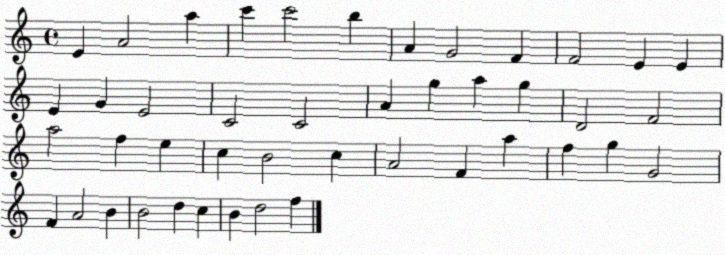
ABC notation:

X:1
T:
M:C
L:1/8
K:C
E2 A4 a2 | c'2 c'4 b2 | A2 G4 F2 | F4 E2 E2 |
E2 G2 E4 | C4 C4 | A2 g2 a2 g2 | D4 F4 |
a4 f2 e2 | c2 B4 c2 | A4 F2 a2 | f2 g2 G4 |
F2 A4 B2 | B4 d2 c2 | B2 d4 f2 |]